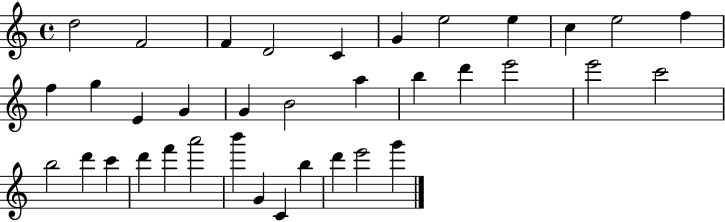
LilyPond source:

{
  \clef treble
  \time 4/4
  \defaultTimeSignature
  \key c \major
  d''2 f'2 | f'4 d'2 c'4 | g'4 e''2 e''4 | c''4 e''2 f''4 | \break f''4 g''4 e'4 g'4 | g'4 b'2 a''4 | b''4 d'''4 e'''2 | e'''2 c'''2 | \break b''2 d'''4 c'''4 | d'''4 f'''4 a'''2 | b'''4 g'4 c'4 b''4 | d'''4 e'''2 g'''4 | \break \bar "|."
}